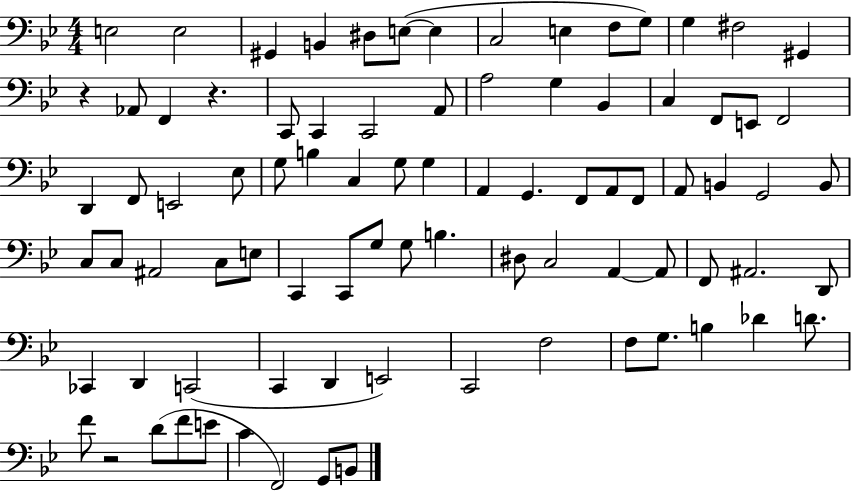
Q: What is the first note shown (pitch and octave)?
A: E3